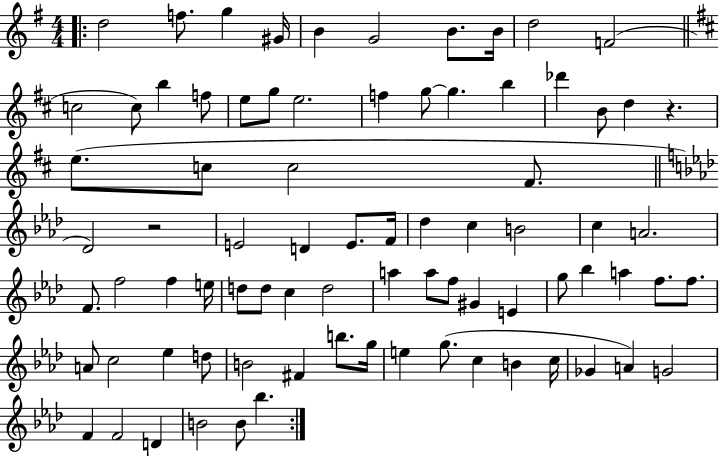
{
  \clef treble
  \numericTimeSignature
  \time 4/4
  \key g \major
  \repeat volta 2 { \bar ".|:" d''2 f''8. g''4 gis'16 | b'4 g'2 b'8. b'16 | d''2 f'2( | \bar "||" \break \key d \major c''2 c''8) b''4 f''8 | e''8 g''8 e''2. | f''4 g''8~ g''4. b''4 | des'''4 b'8 d''4 r4. | \break e''8.( c''8 c''2 fis'8. | \bar "||" \break \key aes \major des'2) r2 | e'2 d'4 e'8. f'16 | des''4 c''4 b'2 | c''4 a'2. | \break f'8. f''2 f''4 e''16 | d''8 d''8 c''4 d''2 | a''4 a''8 f''8 gis'4 e'4 | g''8 bes''4 a''4 f''8. f''8. | \break a'8 c''2 ees''4 d''8 | b'2 fis'4 b''8. g''16 | e''4 g''8.( c''4 b'4 c''16 | ges'4 a'4) g'2 | \break f'4 f'2 d'4 | b'2 b'8 bes''4. | }
}